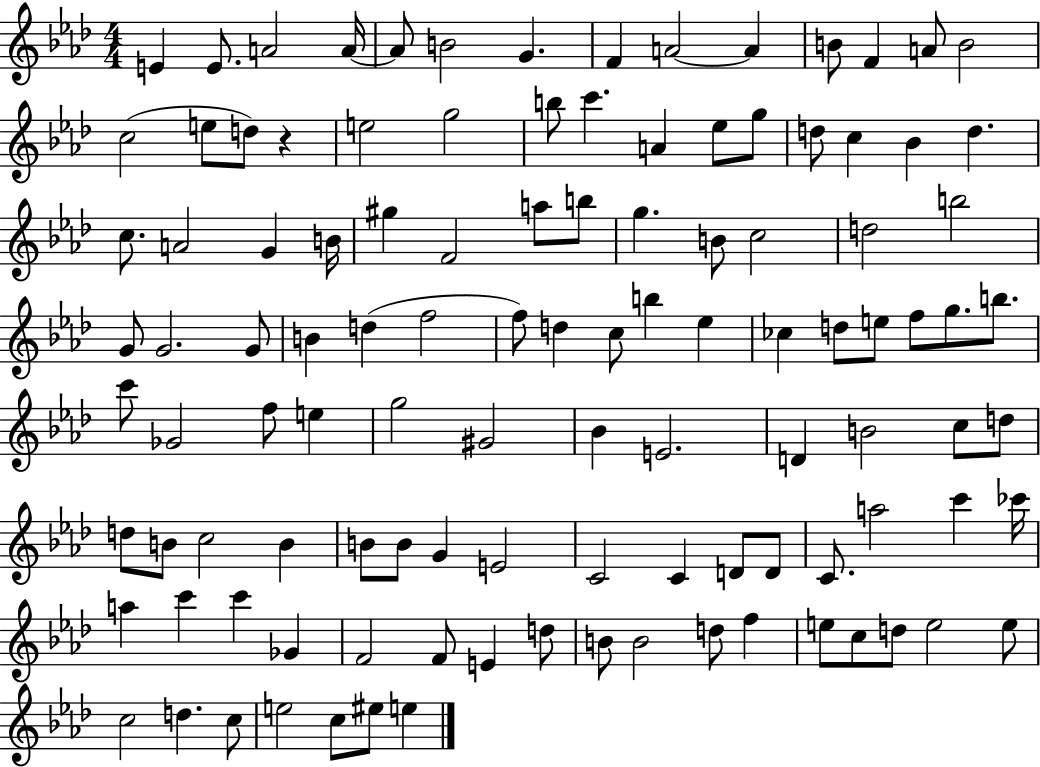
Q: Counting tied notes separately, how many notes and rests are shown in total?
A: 111